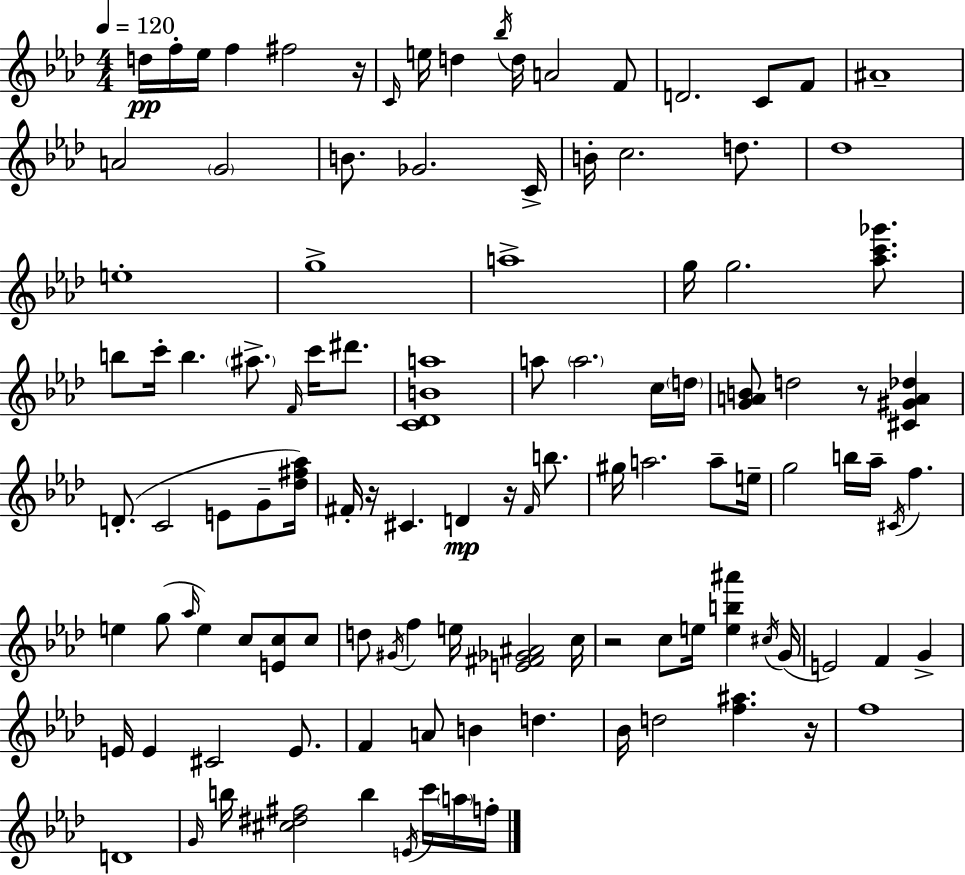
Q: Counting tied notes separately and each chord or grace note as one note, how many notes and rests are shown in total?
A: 113